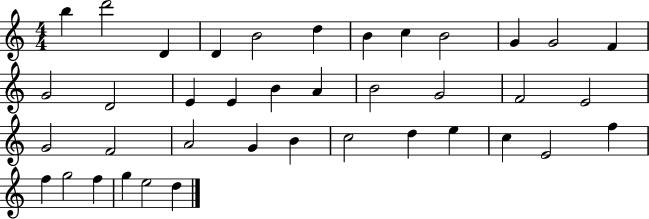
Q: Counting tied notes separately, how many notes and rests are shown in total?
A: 39